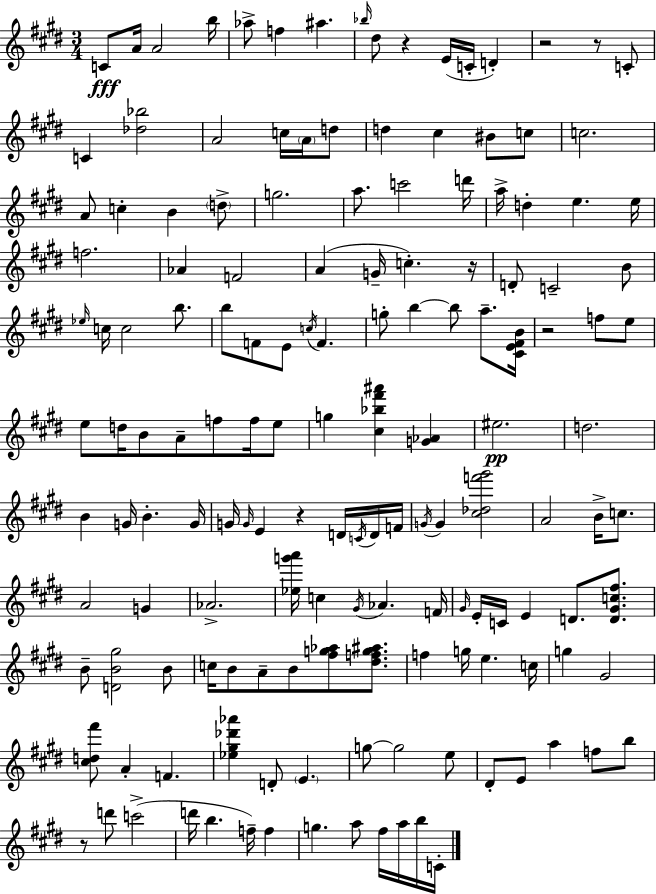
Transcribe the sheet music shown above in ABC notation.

X:1
T:
M:3/4
L:1/8
K:E
!fff!=C A/2 A4 b/2 | !accent!_a =f2 ^a3 | {_b/2} d z2 (E/2 .=C/2 .=D2) | z4 z .=C |
=C2 [_d_b]4 | A4 =c/2 A/2 =d | =d2 c2 ^B =c | =c6 |
A .=c2 B2 !accent!=d | =g6 | a3/2 =c'4 =d'/2 | !accent!a/2 .=d2 e3 e/2 |
=f6 | _A2 =F4 | (A2 !tenuto!=G/2 .=c3) z/2 | .=D !tenuto!=C4 B |
{_e/2} =c/2 =c4 b3/2 | b =F E {/=c/2} =F3 | .=g b2- b !tenuto!a3/2 [CEFB]/2 | z4 =f e |
e =d/2 B !tenuto!A =f =f/2 e | =g2 [c_bf'^a']2 [=G_A]2 | !pp!^e6 | =d6 |
B2 =G/2 .B3 =G/2 | =G/2 {=G/2} E2 z2 =D/2 {/=C/2} =D/2 =F/2 | {/=G/2} =G2 [c_d=f'^g']4 | A4 !accent!B/2 =c3/2 |
A4 =G2 | !accent!_A6 | [_e=g'a']/2 =c2 {/^G/2} _A3 =F/2 | {G/2} .E/2 =C/2 E2 =D3/2 [=DG=cf]3/2 |
!tenuto!B [=DBg]4 B | =c/2 B !tenuto!A B [f=g_a] [d=f=g^a]3/2 | =f2 =g/2 e3 =c/2 | =g2 ^G4 |
[c=df'] .A2 =F3 | [_eg_d'_a']2 .=D =E3 | =g- =g4 e | .D E a2 =f b |
z =d' (!accent!=c'4 | =d'/2 b3 !tenuto!=f/2) =f2 | =g3 a f/2 a/2 b/2 .=C/2 |]